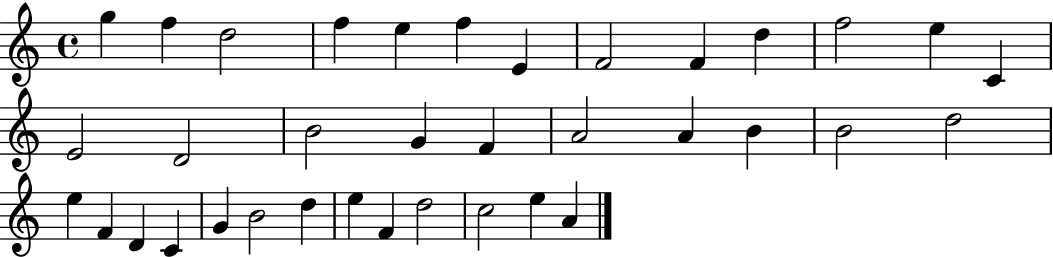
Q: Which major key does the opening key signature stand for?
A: C major